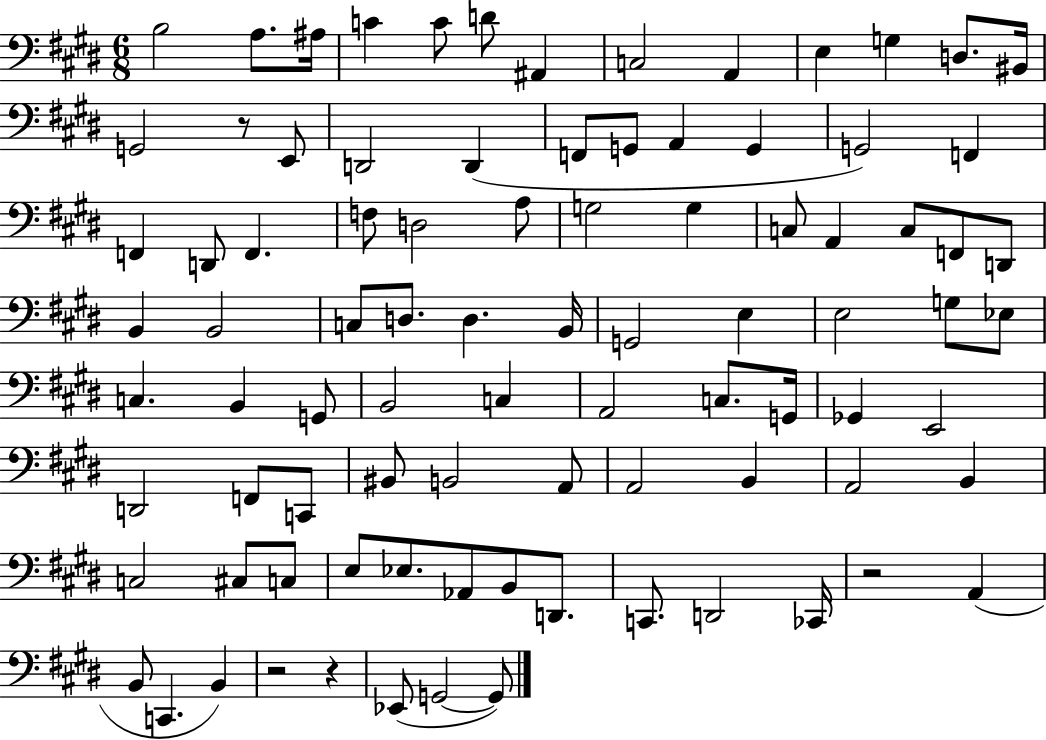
B3/h A3/e. A#3/s C4/q C4/e D4/e A#2/q C3/h A2/q E3/q G3/q D3/e. B#2/s G2/h R/e E2/e D2/h D2/q F2/e G2/e A2/q G2/q G2/h F2/q F2/q D2/e F2/q. F3/e D3/h A3/e G3/h G3/q C3/e A2/q C3/e F2/e D2/e B2/q B2/h C3/e D3/e. D3/q. B2/s G2/h E3/q E3/h G3/e Eb3/e C3/q. B2/q G2/e B2/h C3/q A2/h C3/e. G2/s Gb2/q E2/h D2/h F2/e C2/e B#2/e B2/h A2/e A2/h B2/q A2/h B2/q C3/h C#3/e C3/e E3/e Eb3/e. Ab2/e B2/e D2/e. C2/e. D2/h Cb2/s R/h A2/q B2/e C2/q. B2/q R/h R/q Eb2/e G2/h G2/e